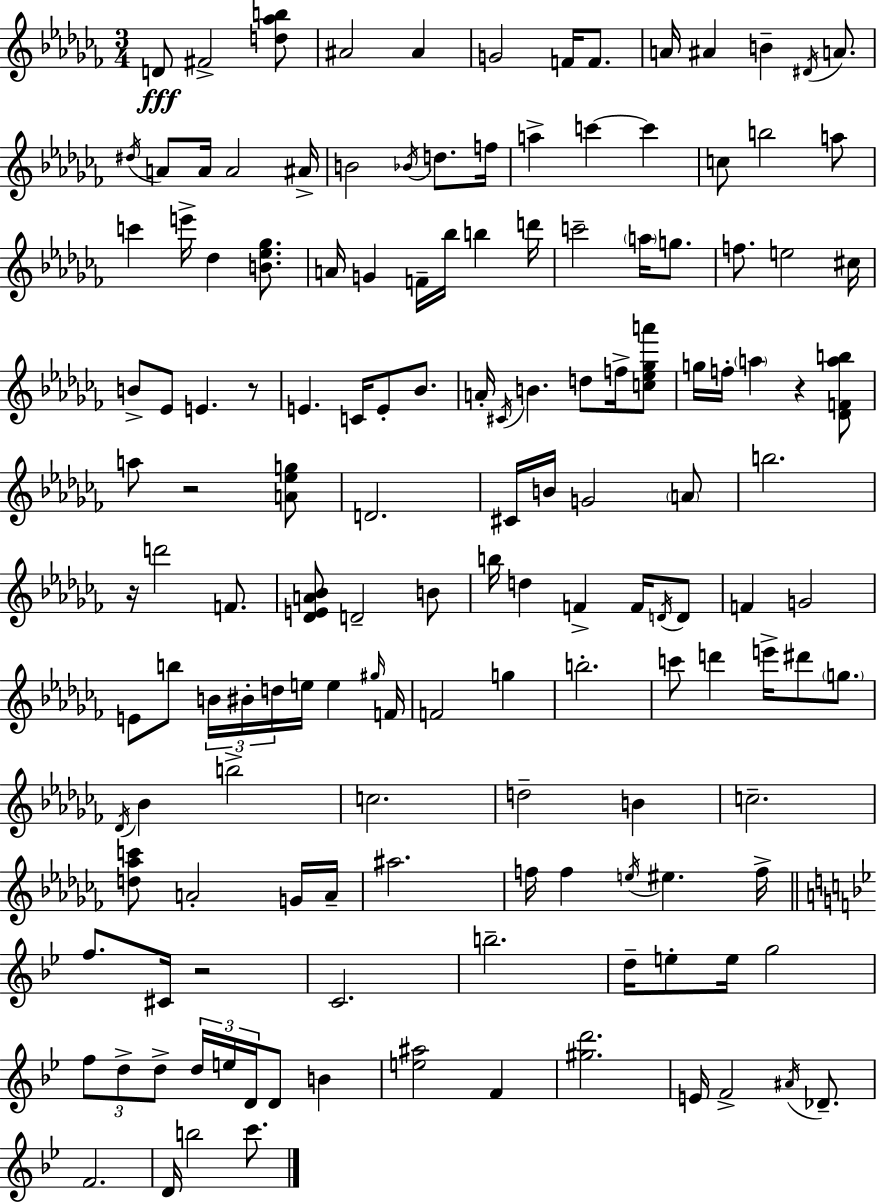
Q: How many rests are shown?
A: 5